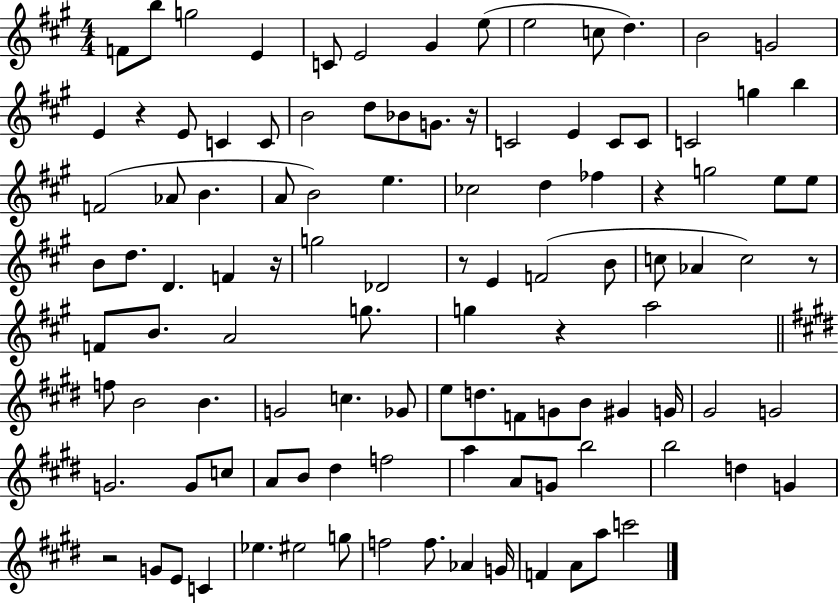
{
  \clef treble
  \numericTimeSignature
  \time 4/4
  \key a \major
  f'8 b''8 g''2 e'4 | c'8 e'2 gis'4 e''8( | e''2 c''8 d''4.) | b'2 g'2 | \break e'4 r4 e'8 c'4 c'8 | b'2 d''8 bes'8 g'8. r16 | c'2 e'4 c'8 c'8 | c'2 g''4 b''4 | \break f'2( aes'8 b'4. | a'8 b'2) e''4. | ces''2 d''4 fes''4 | r4 g''2 e''8 e''8 | \break b'8 d''8. d'4. f'4 r16 | g''2 des'2 | r8 e'4 f'2( b'8 | c''8 aes'4 c''2) r8 | \break f'8 b'8. a'2 g''8. | g''4 r4 a''2 | \bar "||" \break \key e \major f''8 b'2 b'4. | g'2 c''4. ges'8 | e''8 d''8. f'8 g'8 b'8 gis'4 g'16 | gis'2 g'2 | \break g'2. g'8 c''8 | a'8 b'8 dis''4 f''2 | a''4 a'8 g'8 b''2 | b''2 d''4 g'4 | \break r2 g'8 e'8 c'4 | ees''4. eis''2 g''8 | f''2 f''8. aes'4 g'16 | f'4 a'8 a''8 c'''2 | \break \bar "|."
}